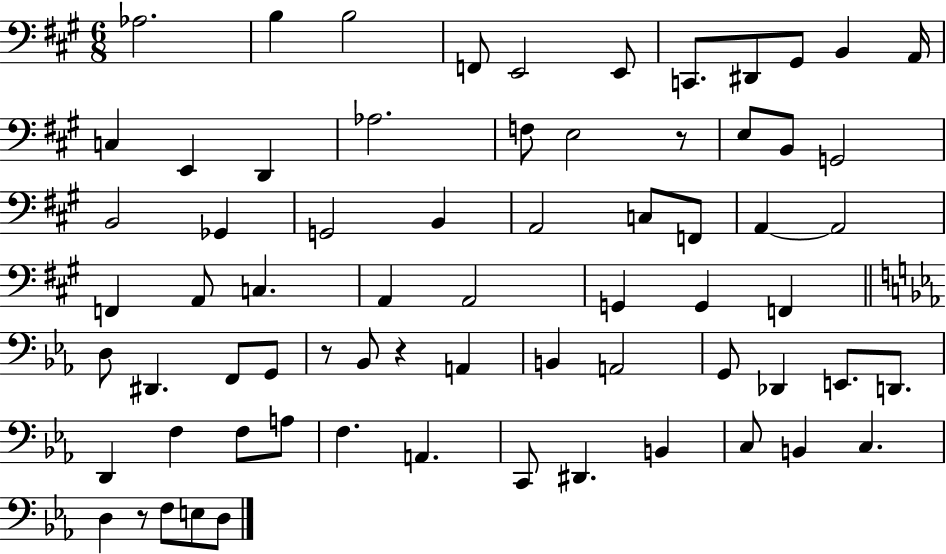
Ab3/h. B3/q B3/h F2/e E2/h E2/e C2/e. D#2/e G#2/e B2/q A2/s C3/q E2/q D2/q Ab3/h. F3/e E3/h R/e E3/e B2/e G2/h B2/h Gb2/q G2/h B2/q A2/h C3/e F2/e A2/q A2/h F2/q A2/e C3/q. A2/q A2/h G2/q G2/q F2/q D3/e D#2/q. F2/e G2/e R/e Bb2/e R/q A2/q B2/q A2/h G2/e Db2/q E2/e. D2/e. D2/q F3/q F3/e A3/e F3/q. A2/q. C2/e D#2/q. B2/q C3/e B2/q C3/q. D3/q R/e F3/e E3/e D3/e